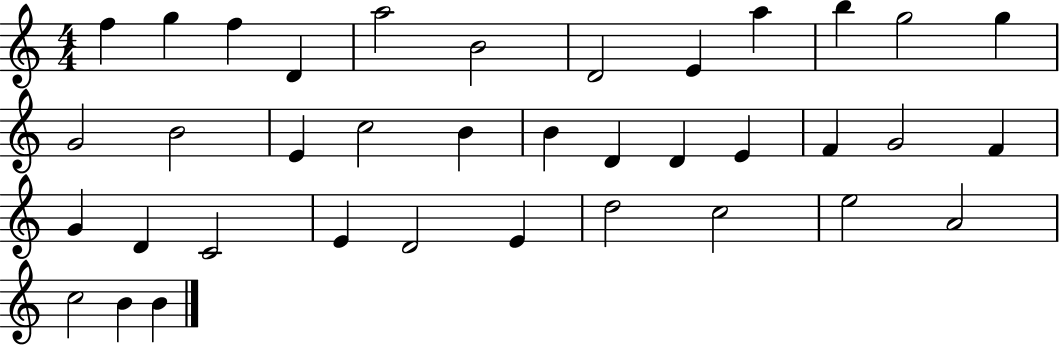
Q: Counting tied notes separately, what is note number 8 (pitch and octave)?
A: E4